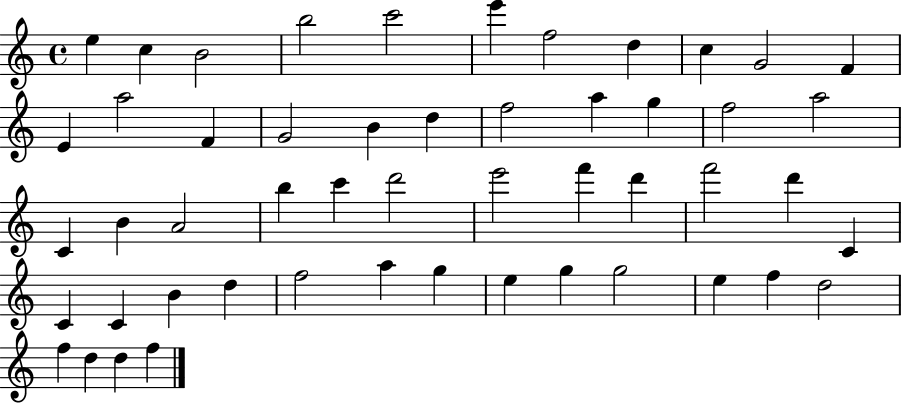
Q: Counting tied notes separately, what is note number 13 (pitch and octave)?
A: A5